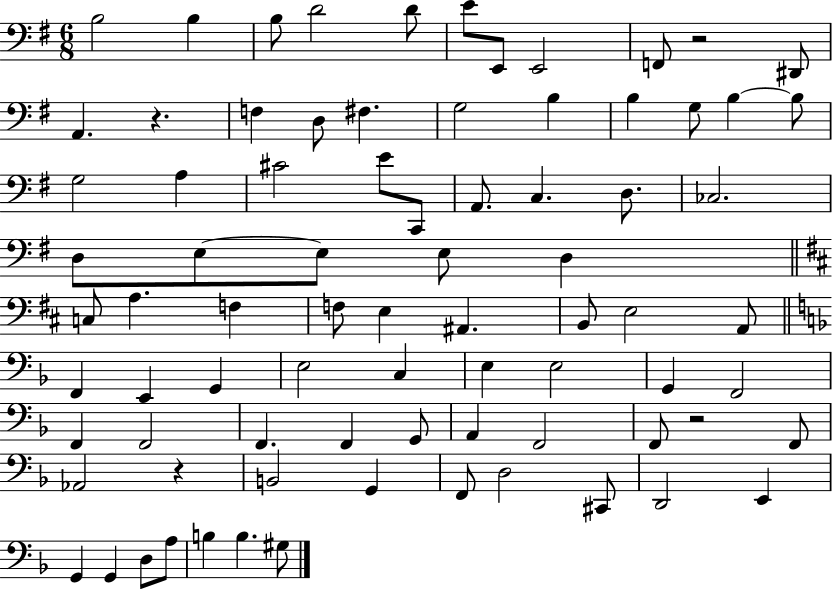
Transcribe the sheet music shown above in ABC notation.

X:1
T:
M:6/8
L:1/8
K:G clef=bass
B,4 B,2 | B, D4 D | E E,, E,,4 | =F,, z4 ^D,, |
A,,3 z3 | =F,2 D, ^F,3 | G,4 B,2 | B,2 G, B,2- B, |
G,4 A,2 | ^C4 E =C,, | A,,3/2 C,3 D,3/2 | _C,6 |
D, E,- E, E, D,2 ||
K:D clef=bass
=C, A,3 =F,2 | =F, E,2 ^A,,3 | B,, E,4 A,, ||
K:F clef=bass
F,,2 E,,2 G,,2 | E,4 C,2 | E,2 E,4 | G,,2 F,,4 |
F,,2 F,,4 | F,,3 F,,2 G,, | A,,2 F,,4 | F,, z4 F,, |
_A,,4 z2 | =B,,4 G,,2 | F,, D,4 ^C,, | D,,4 E,,2 |
G,,2 G,,2 D, A, | =B,2 =B,3 ^G, |]